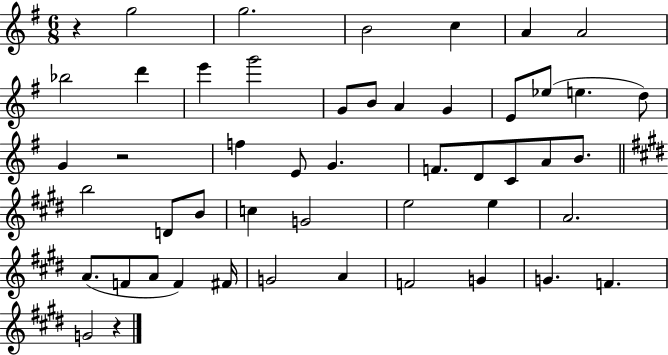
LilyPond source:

{
  \clef treble
  \numericTimeSignature
  \time 6/8
  \key g \major
  r4 g''2 | g''2. | b'2 c''4 | a'4 a'2 | \break bes''2 d'''4 | e'''4 g'''2 | g'8 b'8 a'4 g'4 | e'8 ees''8( e''4. d''8) | \break g'4 r2 | f''4 e'8 g'4. | f'8. d'8 c'8 a'8 b'8. | \bar "||" \break \key e \major b''2 d'8 b'8 | c''4 g'2 | e''2 e''4 | a'2. | \break a'8.( f'8 a'8 f'4) fis'16 | g'2 a'4 | f'2 g'4 | g'4. f'4. | \break g'2 r4 | \bar "|."
}